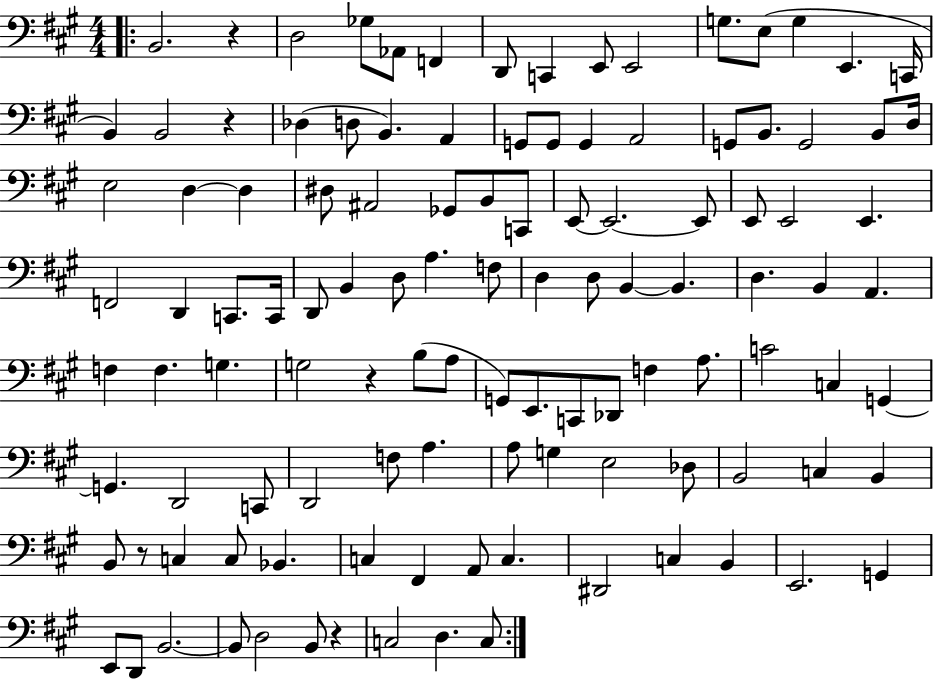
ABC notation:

X:1
T:
M:4/4
L:1/8
K:A clef=bass
|: B,,6 z2 | D,4 _G, _A,, =F,,2 | D,, =C,,2 E,, E,,4 | =G,3/2 (E, =G,2 E,,3 =C,,/2 |
B,,2) B,,4 z2 | (_D,2 =D, B,,3) A,,2 | =G,, =G,, =G,,2 A,,4 | =G,, B,,3/2 =G,,4 B,, D,/2 |
E,4 D,2- D,2 | ^D, ^A,,4 _G,, B,, =C,, | E,,- E,,6- E,, | E,, E,,4 E,,3 |
=F,,4 D,,2 =C,,3/2 =C,,/2 | D,, B,,2 D, A,3 =F, | D,2 D, B,,2- B,,3 | D,3 B,,2 A,,3 |
=F,2 =F,3 =G,3 | =G,4 z2 (B, A, | =G,,) E,,3/2 =C,, _D,, =F,2 A,3/2 | =C4 =C,2 =G,,2- |
=G,,3 D,,4 =C,, | D,,4 =F, A,3 | A, =G,2 E,4 _D, | B,,4 =C,2 B,,2 |
B,, z =C,2 =C, _B,,3 | =C,2 F,,2 A,, =C,3 | ^D,,4 =C,2 B,,2 | E,,6 =G,,2 |
E,, D,, B,,6- | B,, D,4 B,, z2 | =C,4 D,3 =C, :|